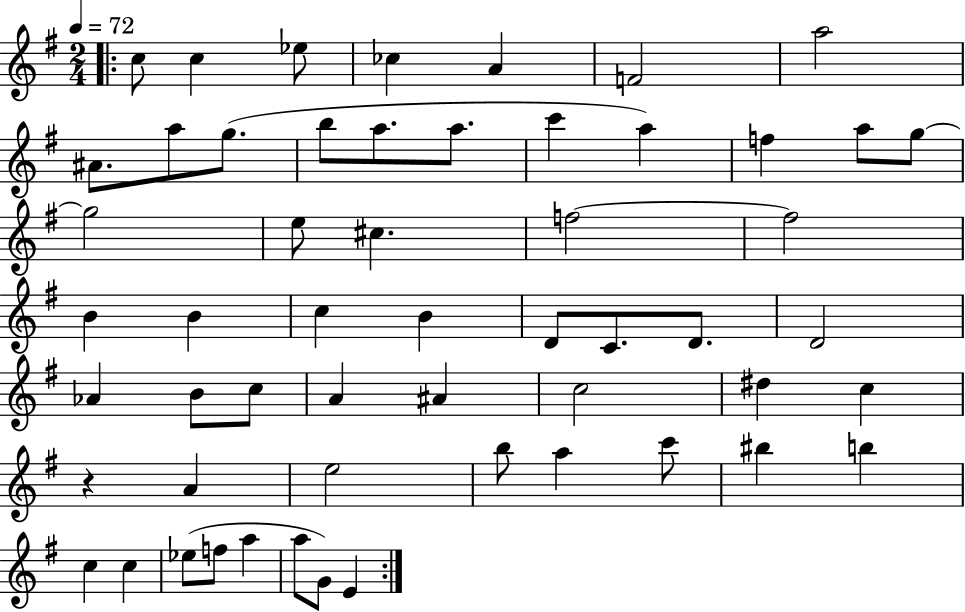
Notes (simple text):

C5/e C5/q Eb5/e Cb5/q A4/q F4/h A5/h A#4/e. A5/e G5/e. B5/e A5/e. A5/e. C6/q A5/q F5/q A5/e G5/e G5/h E5/e C#5/q. F5/h F5/h B4/q B4/q C5/q B4/q D4/e C4/e. D4/e. D4/h Ab4/q B4/e C5/e A4/q A#4/q C5/h D#5/q C5/q R/q A4/q E5/h B5/e A5/q C6/e B#5/q B5/q C5/q C5/q Eb5/e F5/e A5/q A5/e G4/e E4/q